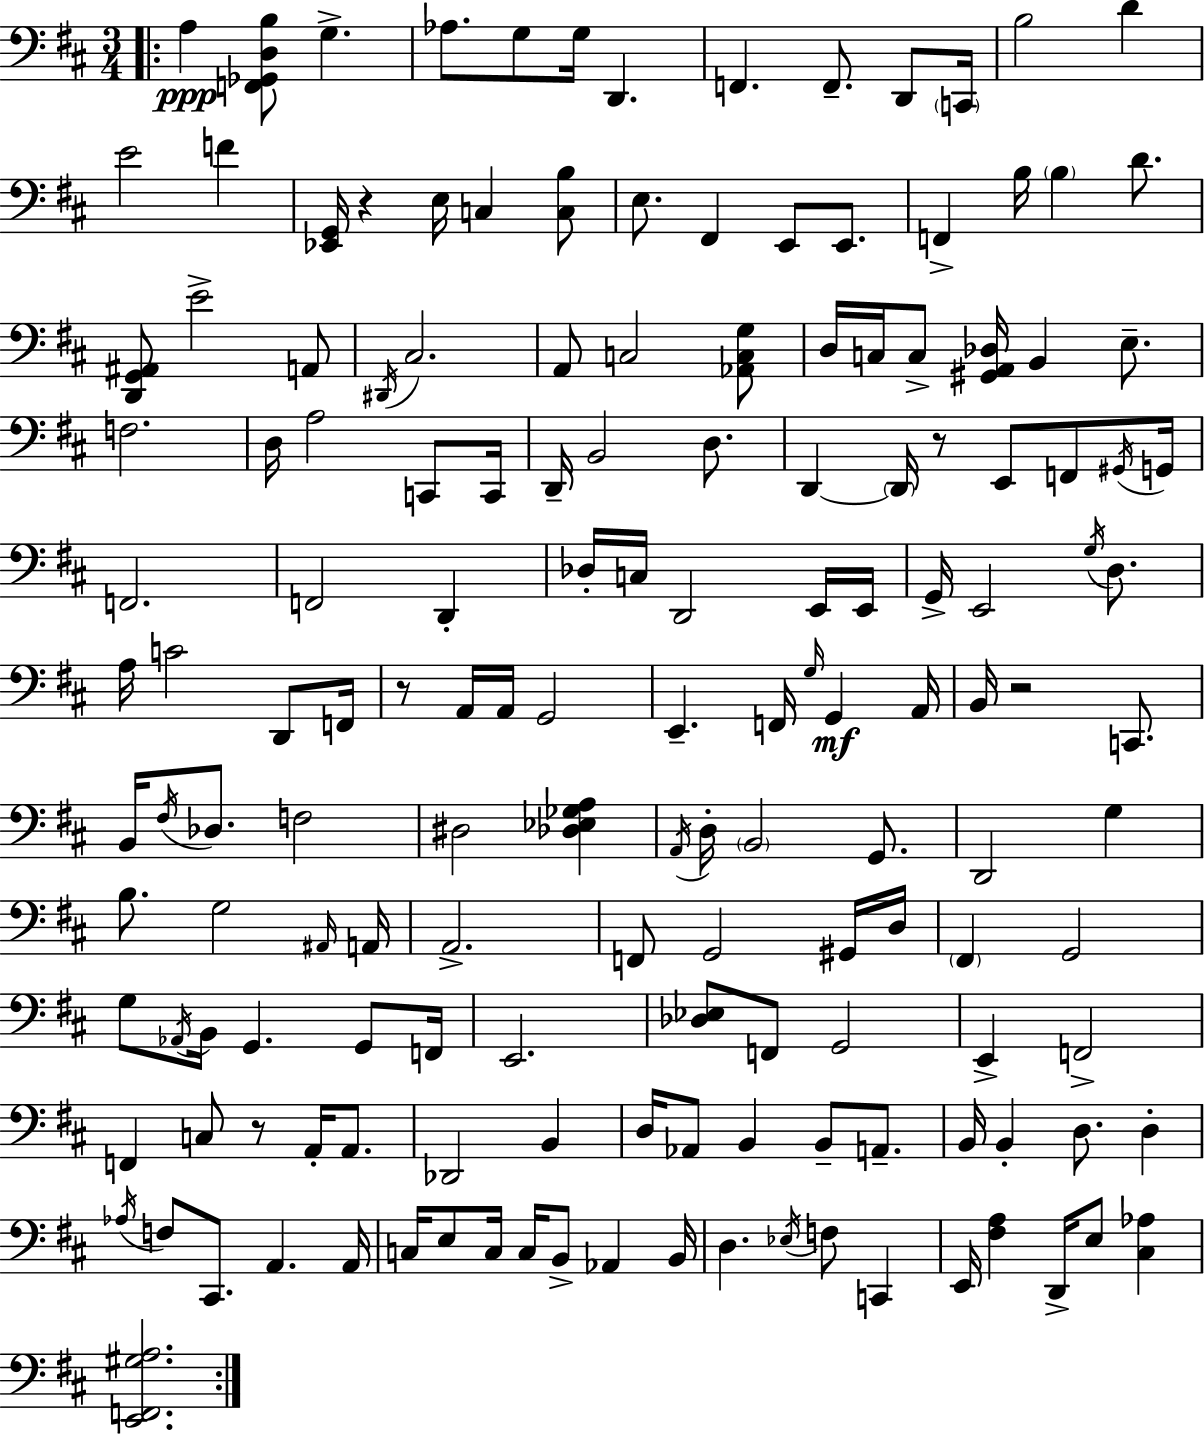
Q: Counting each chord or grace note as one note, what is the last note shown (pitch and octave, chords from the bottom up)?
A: [E2,F2,G#3,A3]